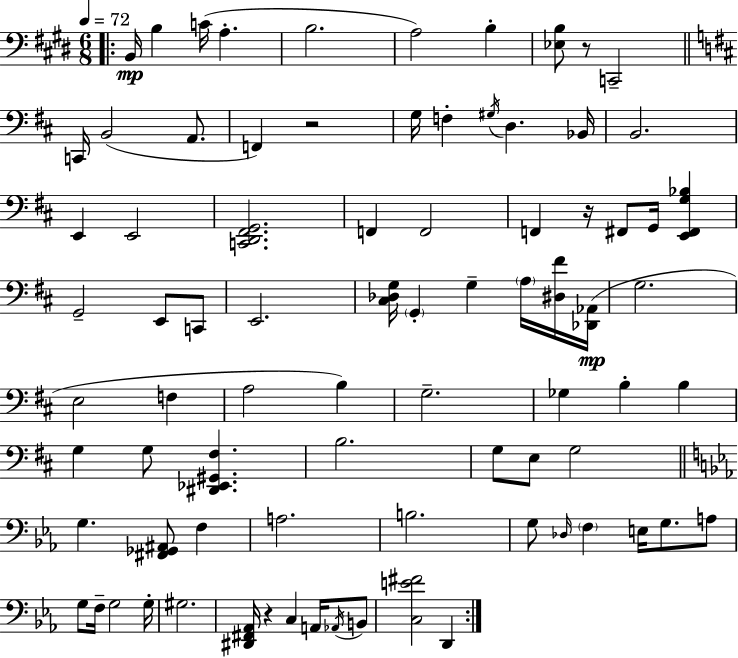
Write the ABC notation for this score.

X:1
T:
M:6/8
L:1/8
Q:1/4=72
K:E clef=bass
|: !mp!B,,/2 B,2 (=C/2 .A,3 | B,6 | A,4) .B,2 | [_E,B,] z !tenuto!=C,,4 ||
K:D clef=bass
=C,,/2 (B,,4 A,,3/2 | =F,,2) z4 | G,/2 .=F,2 {/^G,/2} D,3 _B,,/2 | B,,6 |
E,,2 E,,4 | [=C,,D,,F,,G,,]6 | =F,,2 =F,,4 | =F,,2 z/2 ^F,, G,,/2 [E,,^F,,G,_B,]2 |
!tenuto!G,,4 E,, =C,, | E,,6 | [C,_D,G,]/2 .G,,2 !tenuto!G,2 A,/2 [^D,F]/2 (!mp![_D,,_A,,]/2 | G,6 |
E,4 =F,2 | A,4 B,2) | !tenuto!G,6 | _G,2 .B,2 B,2 |
G,2 G, [^D,,_E,,^G,,F,]3 | B,6 | G, E, G,4 ||
K:Cm clef=bass
G,3 [^F,,_G,,^A,,] =F,2 | =A,6 | =B,6 | G, {_D,/2} F,2 =E,/2 G,3/2 =A, |
G, !tenuto!F,/2 G,4 .G,/2 | ^G,6 | [^D,,^F,,A,,]/2 z2 C,2 =A,,/2 {/_A,,/2} =B,, | [C,=E^F]4 D,,2 :|